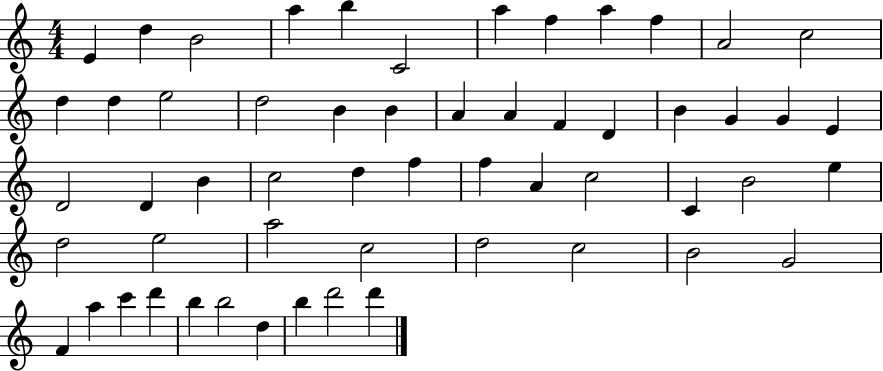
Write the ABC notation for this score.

X:1
T:
M:4/4
L:1/8
K:C
E2 d2 B4 | a2 b2 C4 | a2 f2 a2 f2 | A4 c4 |
d2 d2 e4 | d4 B2 B2 | A2 A2 F2 D2 | B2 G2 G2 E2 |
D4 D2 B2 | c4 d2 f2 | f2 A2 c4 | C2 B4 e2 |
d4 e4 | a4 c4 | d4 c4 | B4 G4 |
F2 a2 c'2 d'2 | b2 b4 d2 | b2 d'4 d'2 |]